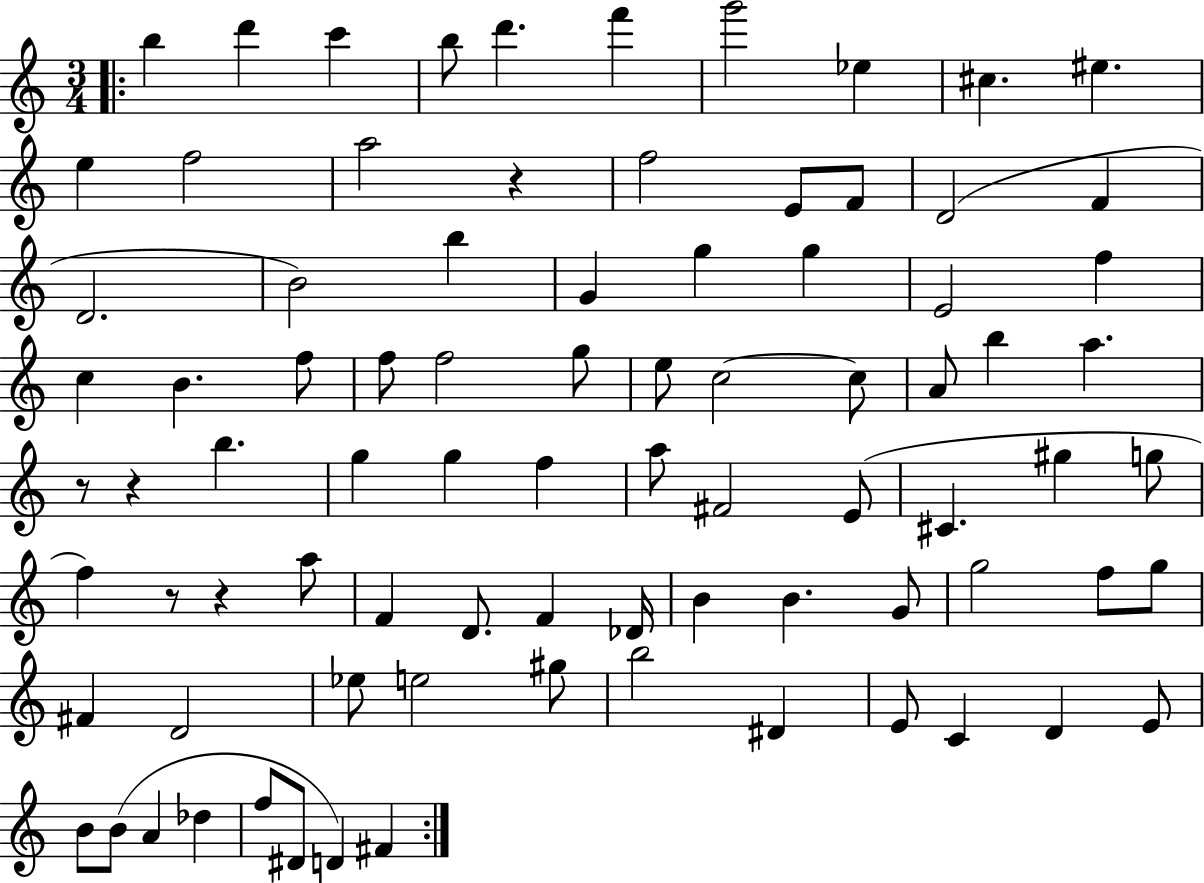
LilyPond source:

{
  \clef treble
  \numericTimeSignature
  \time 3/4
  \key c \major
  \repeat volta 2 { \bar ".|:" b''4 d'''4 c'''4 | b''8 d'''4. f'''4 | g'''2 ees''4 | cis''4. eis''4. | \break e''4 f''2 | a''2 r4 | f''2 e'8 f'8 | d'2( f'4 | \break d'2. | b'2) b''4 | g'4 g''4 g''4 | e'2 f''4 | \break c''4 b'4. f''8 | f''8 f''2 g''8 | e''8 c''2~ c''8 | a'8 b''4 a''4. | \break r8 r4 b''4. | g''4 g''4 f''4 | a''8 fis'2 e'8( | cis'4. gis''4 g''8 | \break f''4) r8 r4 a''8 | f'4 d'8. f'4 des'16 | b'4 b'4. g'8 | g''2 f''8 g''8 | \break fis'4 d'2 | ees''8 e''2 gis''8 | b''2 dis'4 | e'8 c'4 d'4 e'8 | \break b'8 b'8( a'4 des''4 | f''8 dis'8 d'4) fis'4 | }
}